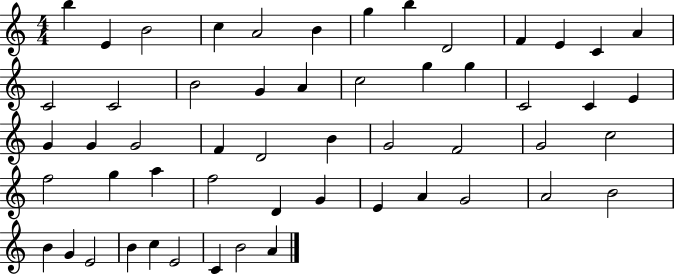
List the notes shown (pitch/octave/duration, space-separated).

B5/q E4/q B4/h C5/q A4/h B4/q G5/q B5/q D4/h F4/q E4/q C4/q A4/q C4/h C4/h B4/h G4/q A4/q C5/h G5/q G5/q C4/h C4/q E4/q G4/q G4/q G4/h F4/q D4/h B4/q G4/h F4/h G4/h C5/h F5/h G5/q A5/q F5/h D4/q G4/q E4/q A4/q G4/h A4/h B4/h B4/q G4/q E4/h B4/q C5/q E4/h C4/q B4/h A4/q